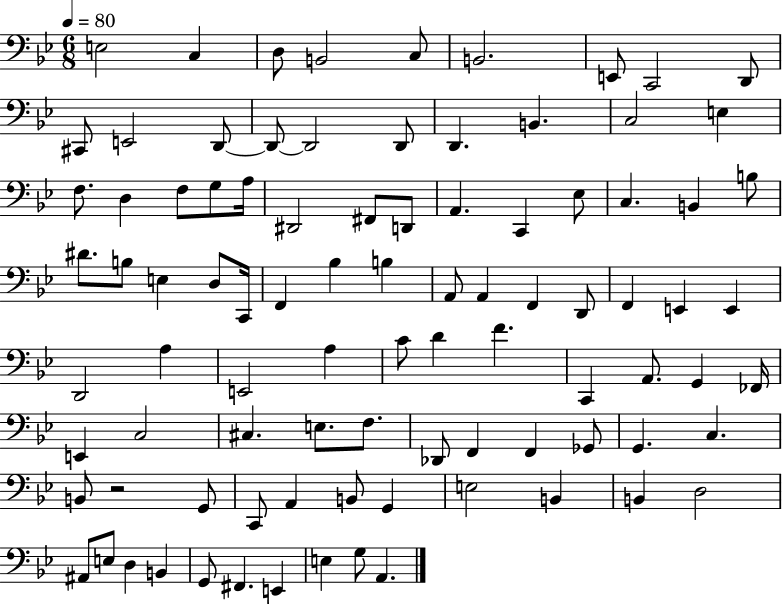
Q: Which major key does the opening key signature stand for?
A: Bb major